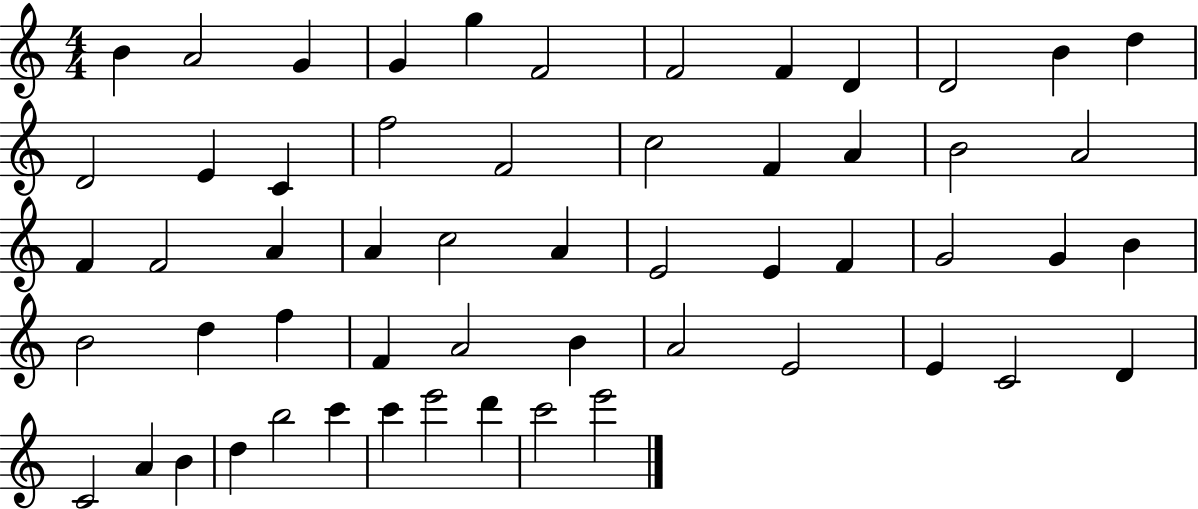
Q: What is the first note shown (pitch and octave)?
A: B4